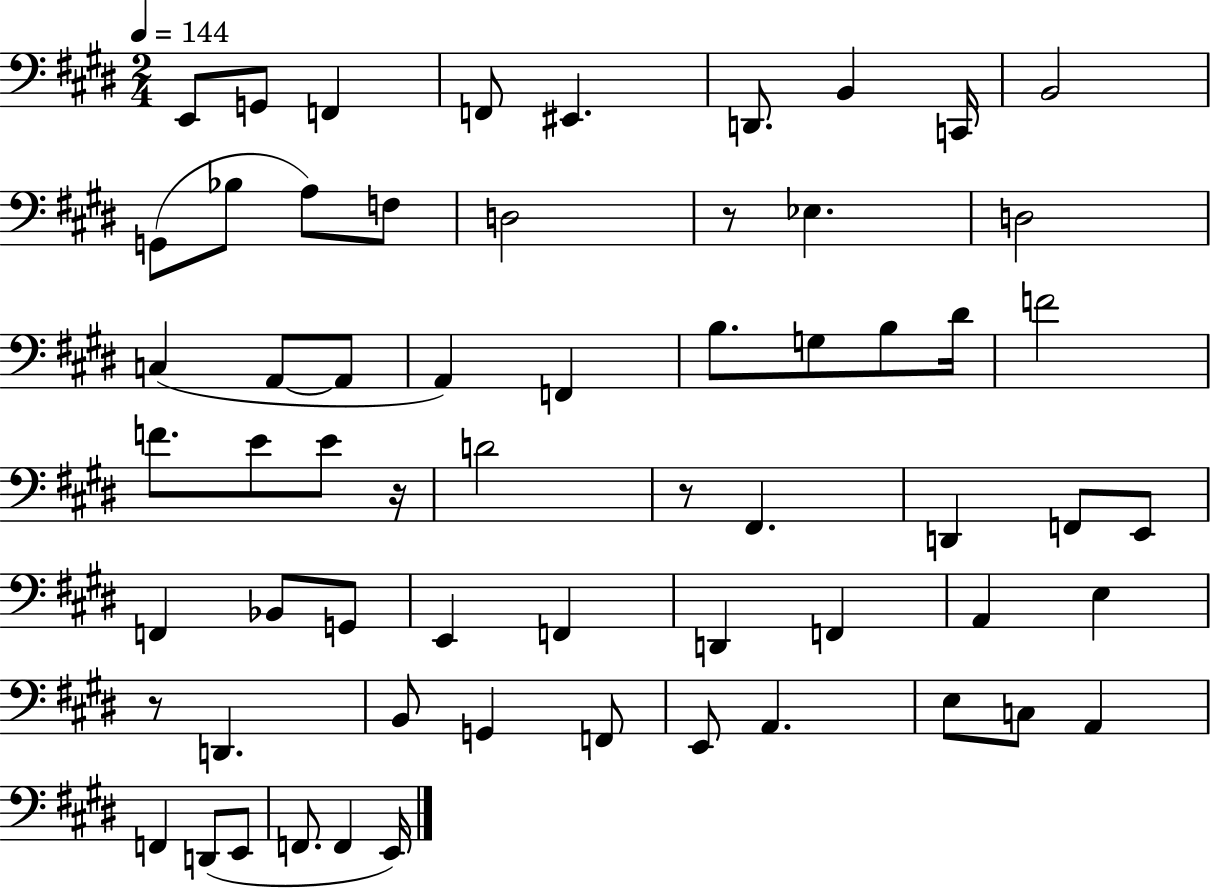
X:1
T:
M:2/4
L:1/8
Q:1/4=144
K:E clef=bass
E,, =G,, =F,,2 | =F,, ^E,,3 | =D,,3/2 B,,2 =C,,/2 | B,,4 |
(=G,, _B, A,) =F, | =D,4 | z _E,3 | =D,4 |
(=C,2 A,,- A,, | A,,2) =F,,2 | B,3/2 =G, B, D/2 | =F4 |
=F3/2 E E z/2 | =D4 | z F,,3 | =D,,2 =F,, E,, |
=F,,2 _B,, =G,, | E,,2 =F,,2 | =D,,2 =F,,2 | A,,2 E,2 |
z =D,,3 | B,, =G,,2 =F,, | E,, A,,3 | E, =C, A,,2 |
=F,,2 (=D,, E,, | =F,,3/2 =F,,2 E,,/2) |]